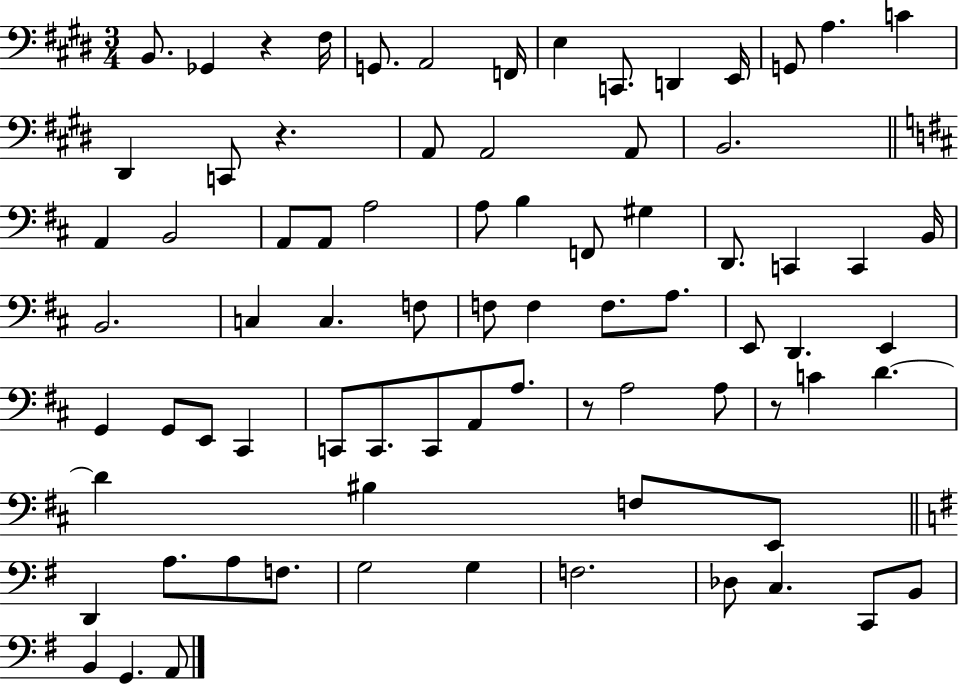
X:1
T:
M:3/4
L:1/8
K:E clef=bass
B,,3/2 _G,,2 z2 F,/2 | =G,,3/2 A,,4 =F,,/2 | E,2 =C,,3/2 =D,,2 E,,/2 | =G,, A,3 =C2 |
D,,2 =C,, z3 | A,, A,,4 A,, | B,,6 ||
K:D clef=bass
A,,2 B,,4 | A,, A,, A,4 | A, B,2 =F,, ^G,2 | D,,3/2 =C,,2 =C,,2 B,,/2 |
B,,6 | =C,2 =C,3 =F, | =F, =F,2 =F,3/2 A,3/2 | E,, D,,3 E,,2 |
G,,2 G,, E,, C,,2 | =C,, =C,,3/2 =C,, A,, A,3/2 | z A,4 A, | z =C2 D3- |
D2 ^B,2 =F, E,, ||
K:G clef=bass
D,,2 A,3/2 A, =F,3/2 | G,4 G,2 | =F,6 | _D, C,3 C,, B,, |
B,,2 G,,3 A,, |]